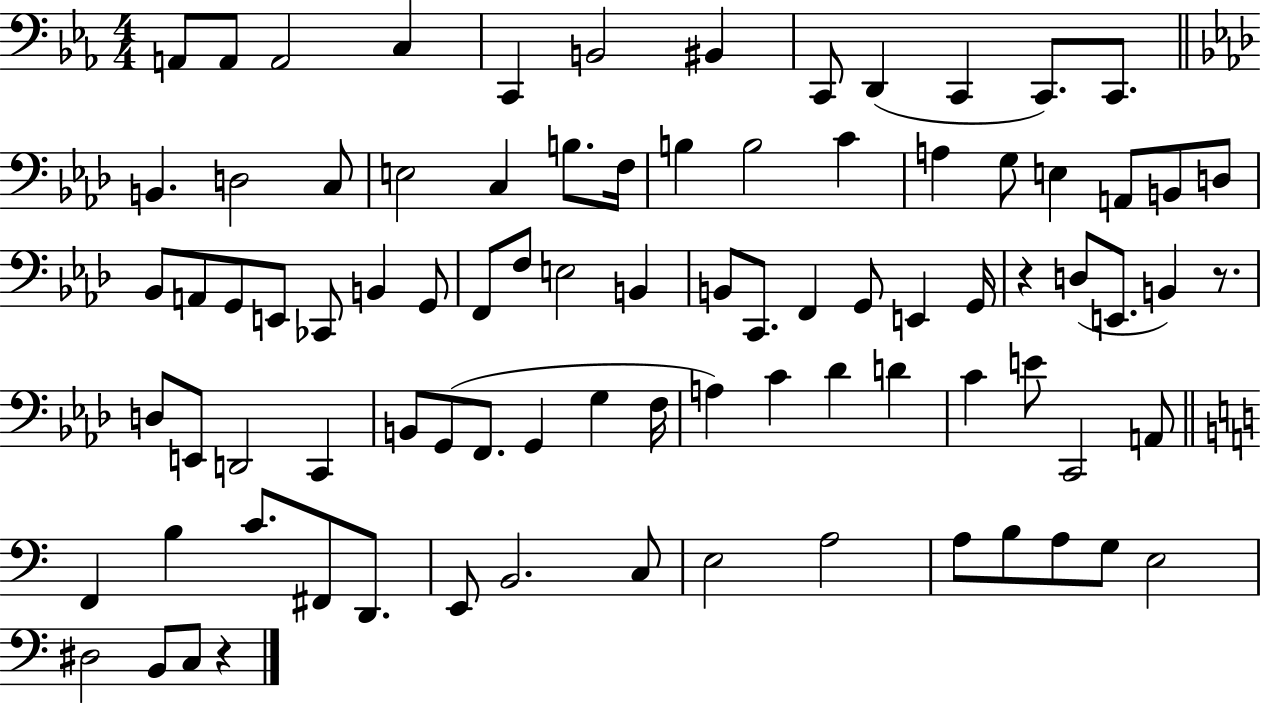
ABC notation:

X:1
T:
M:4/4
L:1/8
K:Eb clef=bass
=A,, =A,, =A,,4 C,2 | C,,2 =B,,4 ^B,,2 | C,, (D,,2 C,,2 C,,3/2) C,,3/2 ||
K:Fm clef=bass
=B,,3 =D,4 C, | =E,4 C,2 =B,3/2 F,/2 | =B,2 =B,4 C2 | =A,2 G, =E,2 =A,, =B,, =D, |
B,, =A,, G,, =E,, _C,, =B,,2 G,, | F,, F, =E,4 =B,,2 | =B,, C,,3/2 F,,2 G,, =E,,2 G,,/2 | z2 (=D, =E,,3/2 =B,,2) z3/2 |
=D, =E,, =D,,4 C,,2 | =B,, (G,, F,,3/2 G,,2 G,2 F,/2 | =A,2) C2 D2 =D2 | C2 =E C,,4 =A,, ||
K:Am clef=bass
F,,2 B,2 C3/2 ^F,, D,,3/2 | E,, B,,6 C, | E,4 A,4 | A, B, A, G, E,4 |
^D,4 B,, C, z2 |]